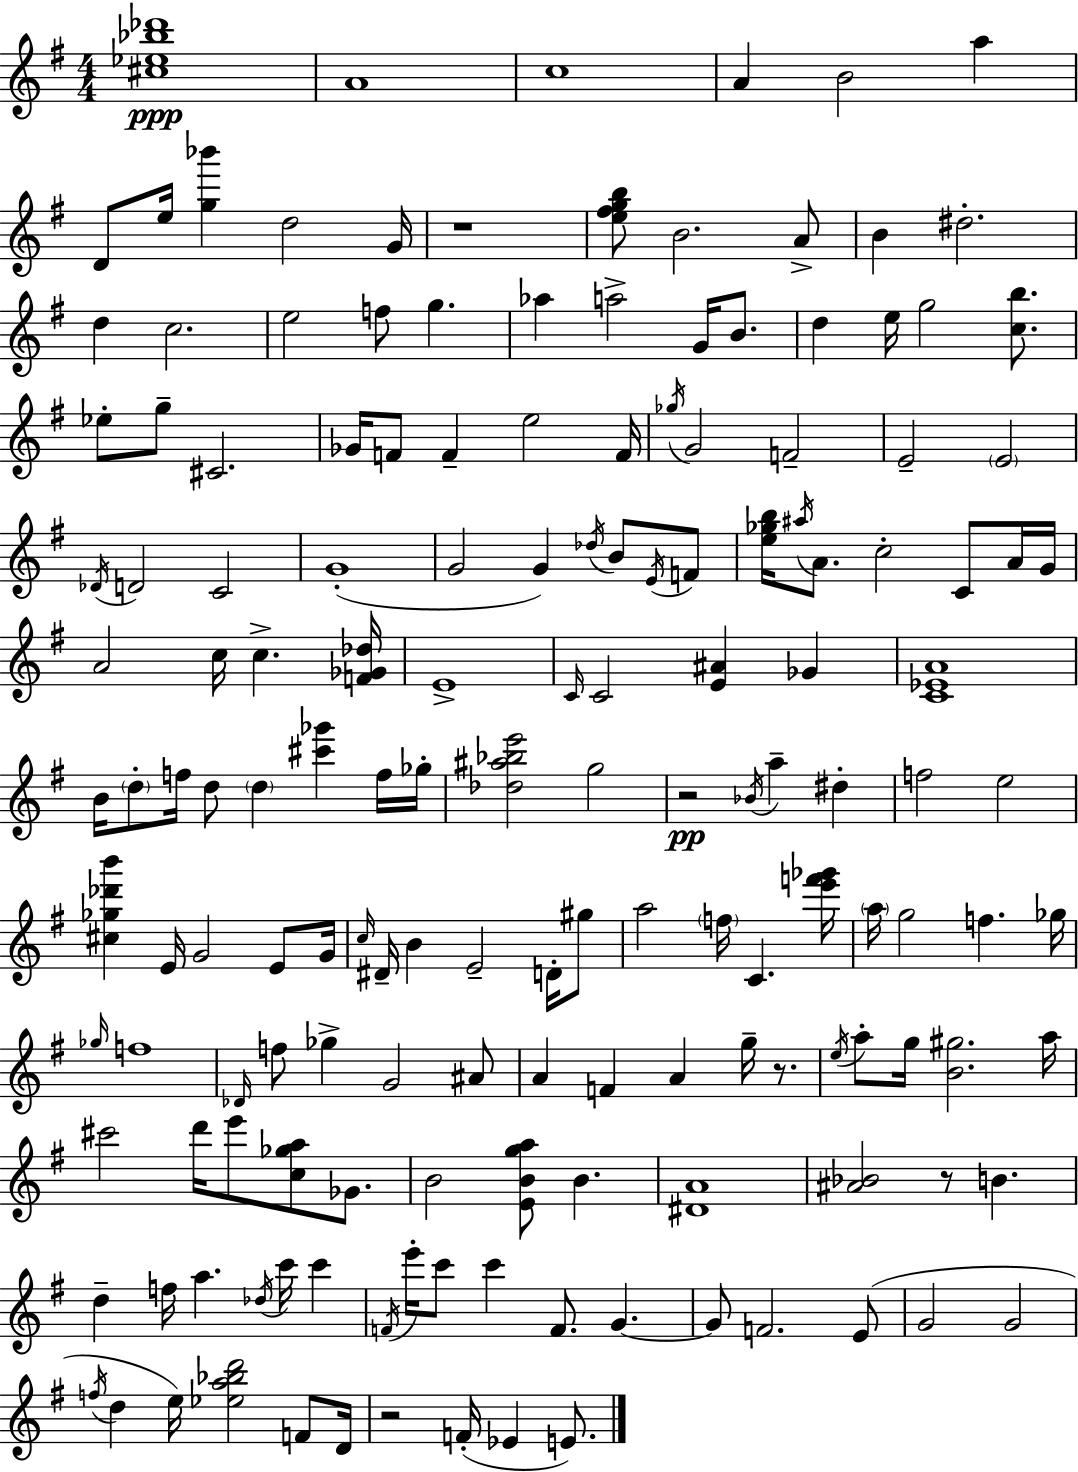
{
  \clef treble
  \numericTimeSignature
  \time 4/4
  \key e \minor
  <cis'' ees'' bes'' des'''>1\ppp | a'1 | c''1 | a'4 b'2 a''4 | \break d'8 e''16 <g'' bes'''>4 d''2 g'16 | r1 | <e'' fis'' g'' b''>8 b'2. a'8-> | b'4 dis''2.-. | \break d''4 c''2. | e''2 f''8 g''4. | aes''4 a''2-> g'16 b'8. | d''4 e''16 g''2 <c'' b''>8. | \break ees''8-. g''8-- cis'2. | ges'16 f'8 f'4-- e''2 f'16 | \acciaccatura { ges''16 } g'2 f'2-- | e'2-- \parenthesize e'2 | \break \acciaccatura { des'16 } d'2 c'2 | g'1-.( | g'2 g'4) \acciaccatura { des''16 } b'8 \acciaccatura { e'16 } f'8 | <e'' ges'' b''>16 \acciaccatura { ais''16 } a'8. c''2-. c'8 a'16 g'16 | \break a'2 c''16 c''4.-> <f' ges' des''>16 | e'1-> | \grace { c'16 } c'2 <e' ais'>4 ges'4 | <c' ees' a'>1 | \break b'16 \parenthesize d''8-. f''16 d''8 \parenthesize d''4 <cis''' ges'''>4 f''16 ges''16-. | <des'' ais'' bes'' e'''>2 g''2 | r2\pp \acciaccatura { bes'16 } a''4-- dis''4-. | f''2 e''2 | \break <cis'' ges'' des''' b'''>4 e'16 g'2 e'8 g'16 | \grace { c''16 } dis'16-- b'4 e'2-- d'16-. gis''8 | a''2 \parenthesize f''16 c'4. <e''' f''' ges'''>16 | \parenthesize a''16 g''2 f''4. ges''16 | \break \grace { ges''16 } f''1 | \grace { des'16 } f''8 ges''4-> g'2 ais'8 | a'4 f'4 a'4 g''16-- r8. | \acciaccatura { e''16 } a''8-. g''16 <b' gis''>2. a''16 | \break cis'''2 d'''16 e'''8 <c'' ges'' a''>8 ges'8. | b'2 <e' b' g'' a''>8 b'4. | <dis' a'>1 | <ais' bes'>2 r8 b'4. | \break d''4-- f''16 a''4. \acciaccatura { des''16 } c'''16 c'''4 | \acciaccatura { f'16 } e'''16-. c'''8 c'''4 f'8. g'4.~ | g'8 f'2. e'8( | g'2 g'2 | \break \acciaccatura { f''16 } d''4 e''16) <ees'' a'' bes'' d'''>2 f'8 d'16 | r2 f'16-.( ees'4 e'8.) | \bar "|."
}